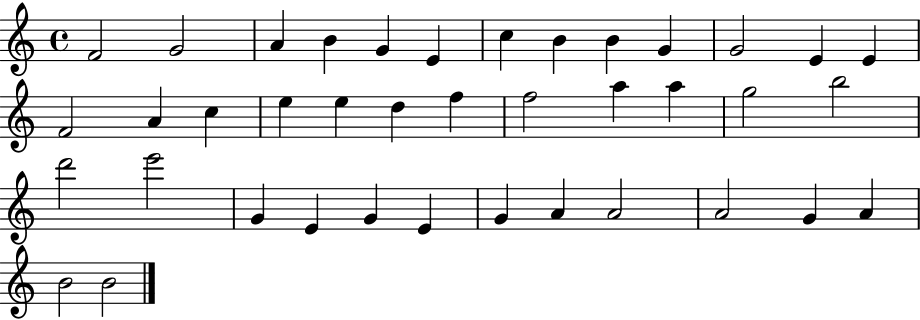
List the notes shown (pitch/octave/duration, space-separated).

F4/h G4/h A4/q B4/q G4/q E4/q C5/q B4/q B4/q G4/q G4/h E4/q E4/q F4/h A4/q C5/q E5/q E5/q D5/q F5/q F5/h A5/q A5/q G5/h B5/h D6/h E6/h G4/q E4/q G4/q E4/q G4/q A4/q A4/h A4/h G4/q A4/q B4/h B4/h